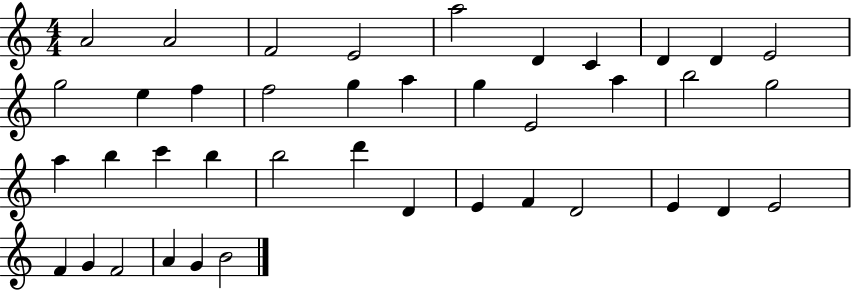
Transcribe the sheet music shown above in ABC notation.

X:1
T:
M:4/4
L:1/8
K:C
A4 A4 | F4 E4 | a4 D2 C2 | D2 D2 E4 |
g4 e2 f2 | f4 g2 a2 | g2 E4 a2 | b4 g4 |
a2 b2 c'2 b2 | b4 d'2 D2 | E2 F2 D4 | E2 D2 E4 |
F2 G2 F4 | A2 G2 B4 |]